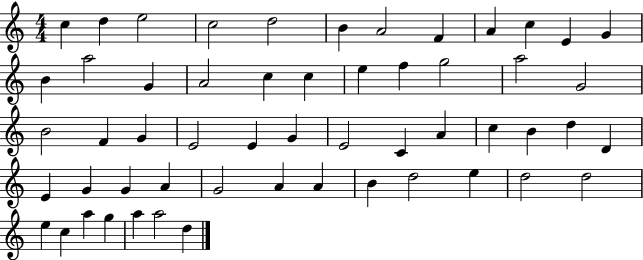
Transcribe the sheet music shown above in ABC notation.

X:1
T:
M:4/4
L:1/8
K:C
c2 d2 e4 | c4 d4 | B2 A4 F2 | A2 c2 E2 G2 |
B2 a4 G2 | A4 c2 c2 | e2 f2 g4 | a4 G4 |
B4 F2 G2 | E4 E2 G2 | E4 C2 A2 | c2 B2 d2 D2 |
E2 G2 G2 A2 | G4 A2 A2 | B2 d4 e2 | d4 d4 |
e2 c2 a2 g2 | a2 a4 d2 |]